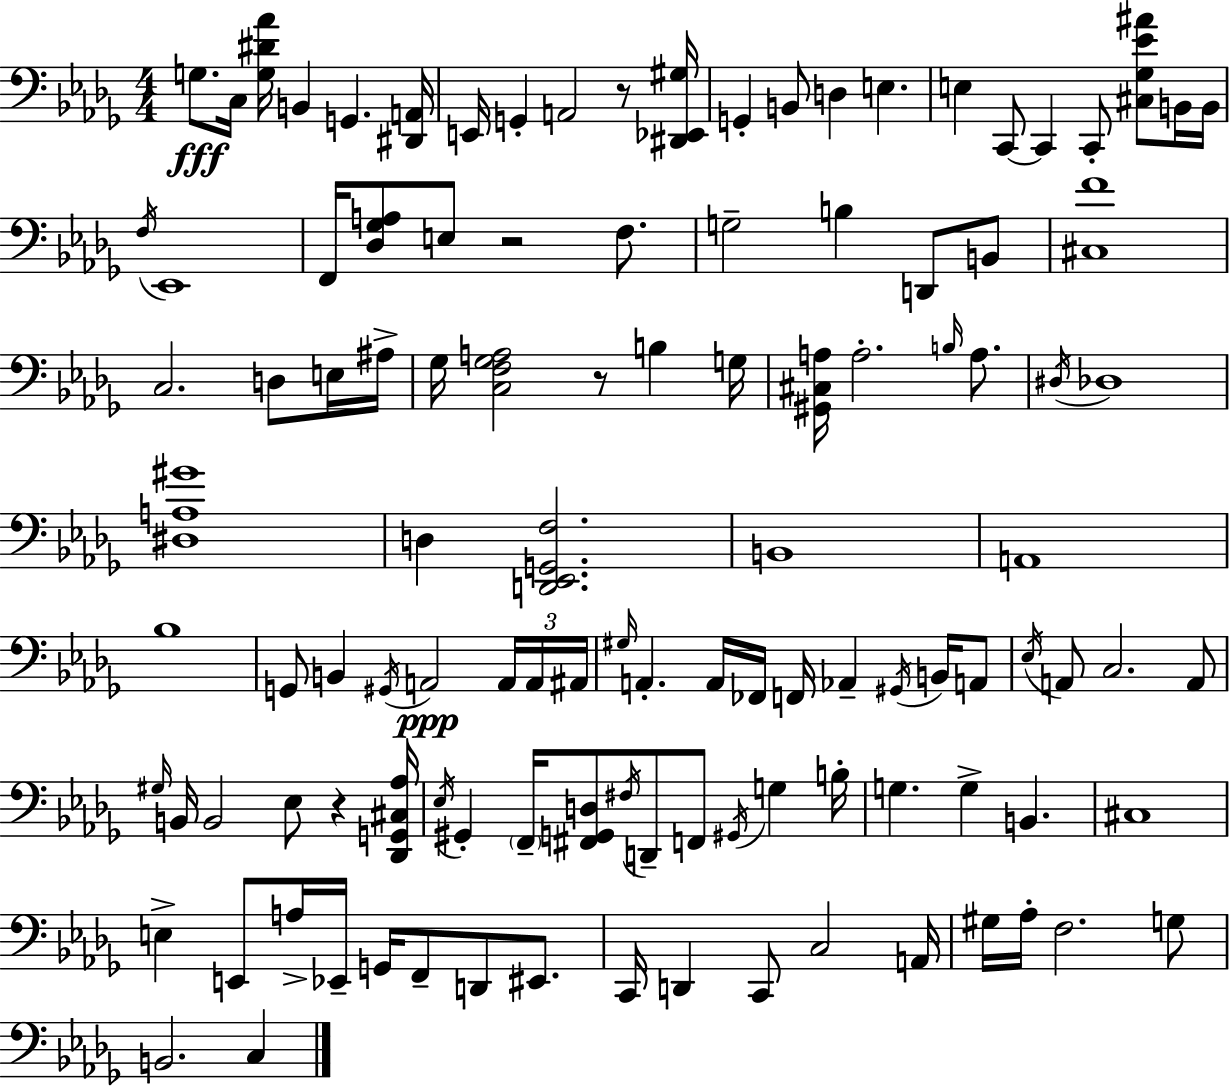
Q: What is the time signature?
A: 4/4